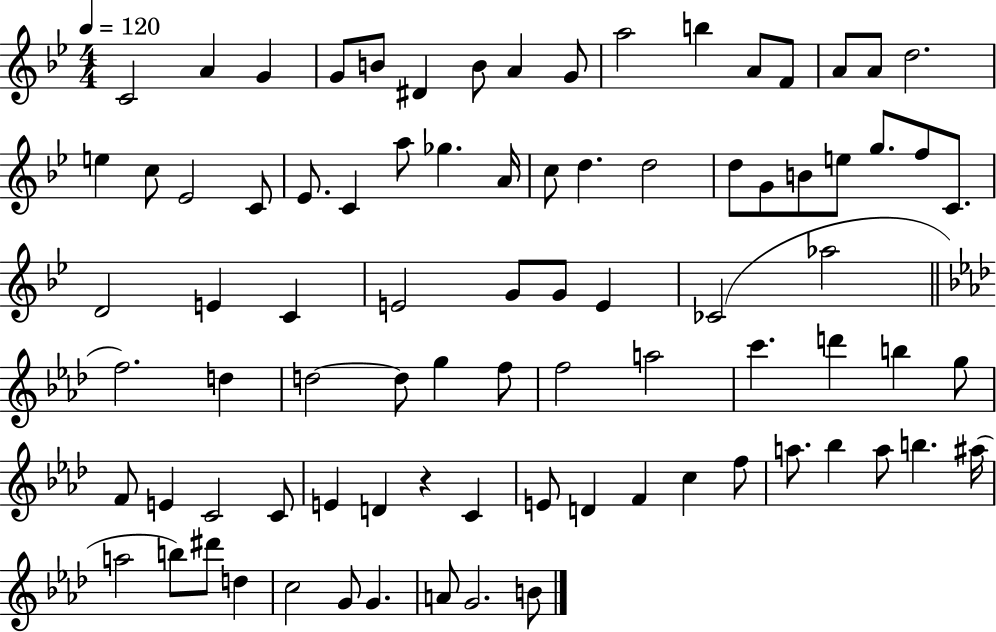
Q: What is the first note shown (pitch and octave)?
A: C4